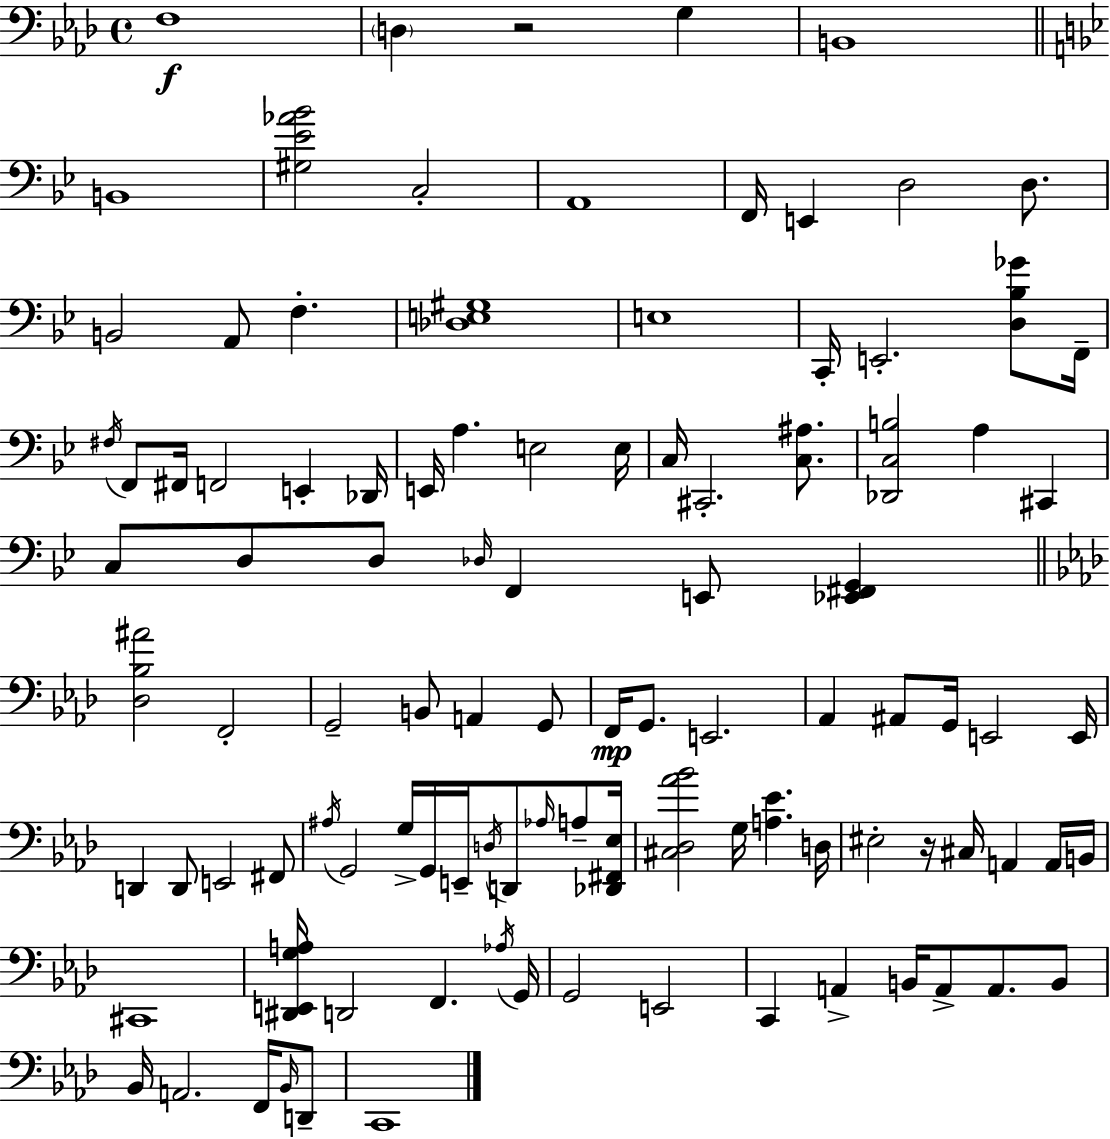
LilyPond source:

{
  \clef bass
  \time 4/4
  \defaultTimeSignature
  \key f \minor
  f1\f | \parenthesize d4 r2 g4 | b,1 | \bar "||" \break \key bes \major b,1 | <gis ees' aes' bes'>2 c2-. | a,1 | f,16 e,4 d2 d8. | \break b,2 a,8 f4.-. | <des e gis>1 | e1 | c,16-. e,2.-. <d bes ges'>8 f,16-- | \break \acciaccatura { fis16 } f,8 fis,16 f,2 e,4-. des,16 | e,16 a4. e2 e16 | c16 cis,2.-. <c ais>8. | <des, c b>2 a4 cis,4 | \break c8 d8 d8 \grace { des16 } f,4 e,8 <ees, fis, g,>4 | \bar "||" \break \key f \minor <des bes ais'>2 f,2-. | g,2-- b,8 a,4 g,8 | f,16\mp g,8. e,2. | aes,4 ais,8 g,16 e,2 e,16 | \break d,4 d,8 e,2 fis,8 | \acciaccatura { ais16 } g,2 g16-> g,16 e,16-- \acciaccatura { d16 } d,8 \grace { aes16 } a8-- <des, fis, ees>16 | <cis des aes' bes'>2 g16 <a ees'>4. d16 | eis2-. r16 cis16 a,4 a,16 b,16 | \break cis,1 | <dis, e, g a>16 d,2 f,4. \acciaccatura { aes16 } g,16 | g,2 e,2 | c,4 a,4-> b,16 a,8-> a,8. b,8 | \break bes,16 a,2. f,16 \grace { bes,16 } d,8-- | c,1 | \bar "|."
}